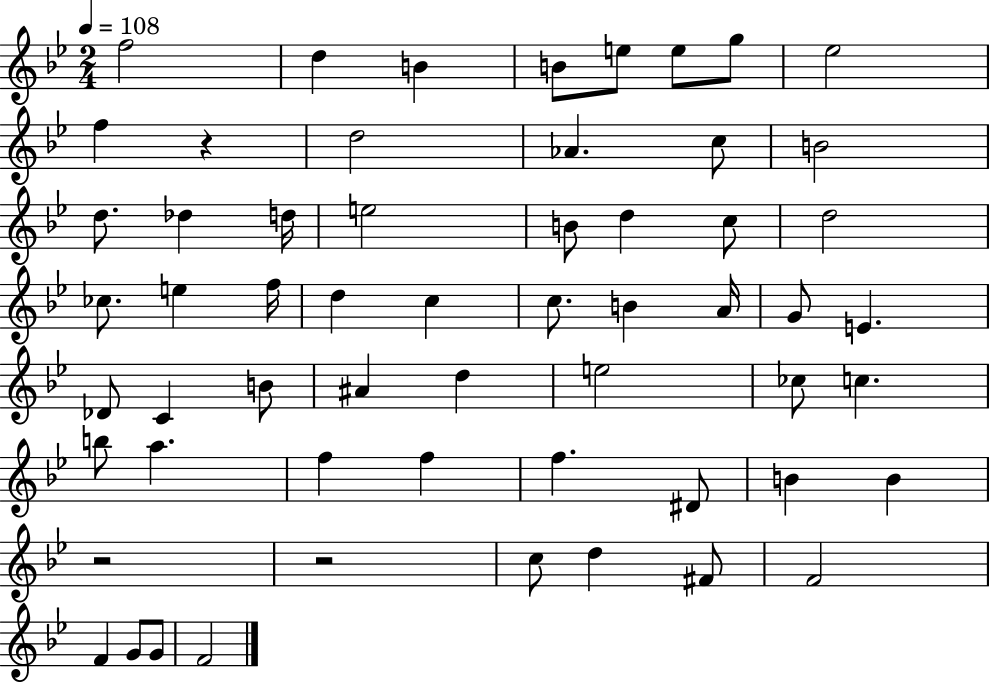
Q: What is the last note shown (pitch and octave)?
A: F4